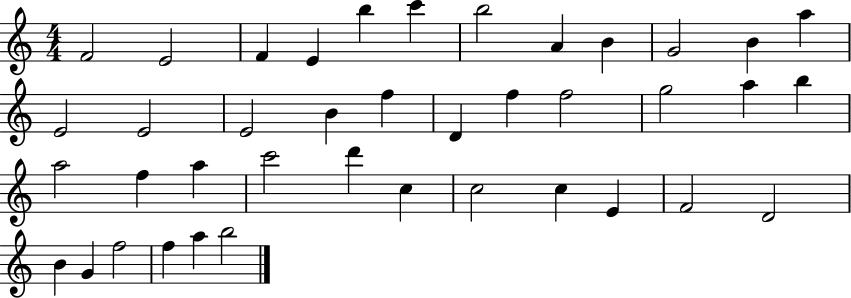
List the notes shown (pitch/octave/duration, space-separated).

F4/h E4/h F4/q E4/q B5/q C6/q B5/h A4/q B4/q G4/h B4/q A5/q E4/h E4/h E4/h B4/q F5/q D4/q F5/q F5/h G5/h A5/q B5/q A5/h F5/q A5/q C6/h D6/q C5/q C5/h C5/q E4/q F4/h D4/h B4/q G4/q F5/h F5/q A5/q B5/h